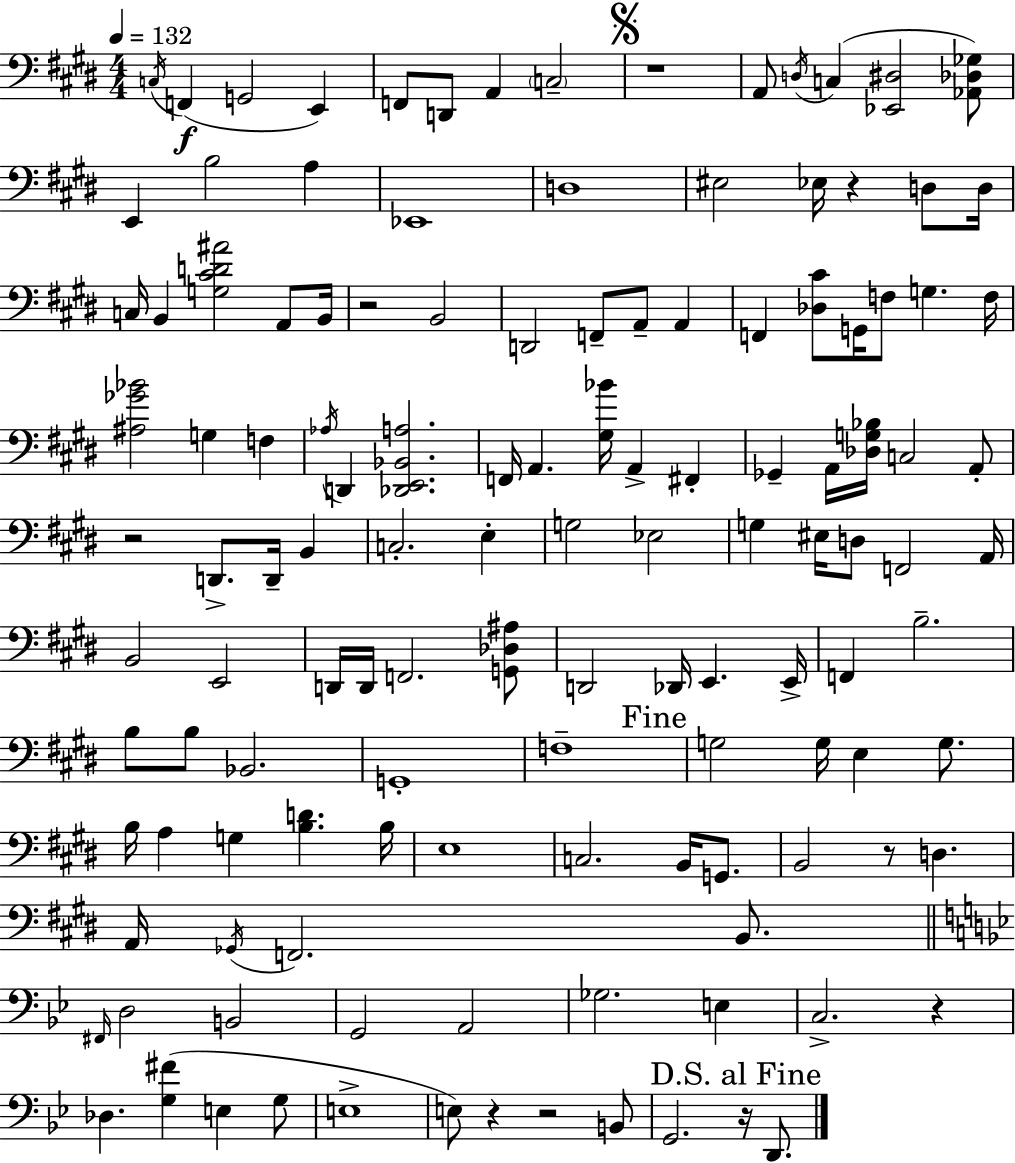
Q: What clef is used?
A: bass